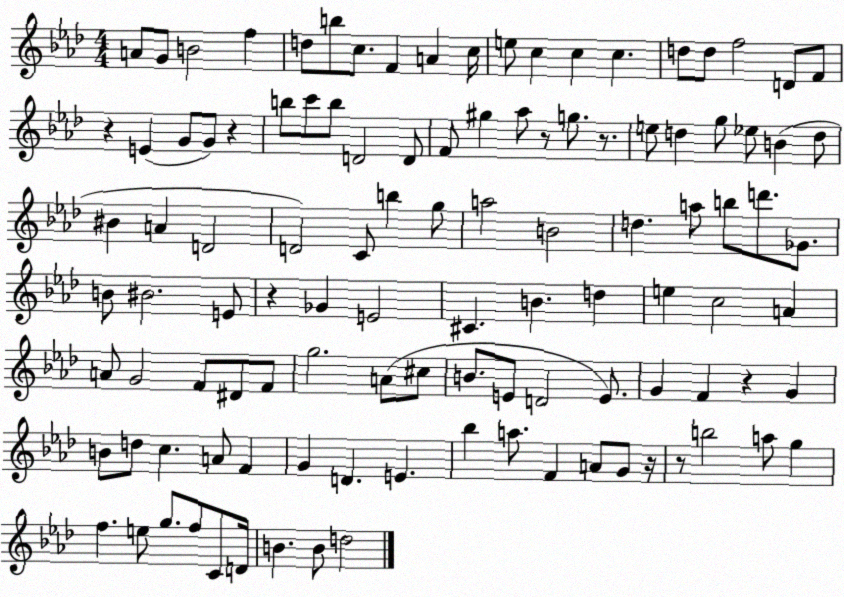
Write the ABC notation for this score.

X:1
T:
M:4/4
L:1/8
K:Ab
=A G =B4 f2 | =d =b c3/2 F2 =A2 c/2 | =e c2 c2 c3 | =d =d f4 =D F |
z2 (=E2 G G) z2 | =b c' =b =D4 =D | F ^g2 a z =g3/2 z3/2 | =e =d2 g _e (=B2 =d |
^B2 =A2 =D4 | =D4) C =b2 g | =a4 =B4 | =d3 =a =b =d'3/2 _G3/2 |
=B ^B6 =E | z2 _G2 =E4 | ^C3 =B3 =d2 | =e2 c4 =A2 |
=A G4 F ^D F | g6 (=A ^c | =B3/2 =E =D4 =E3/2) | G2 F2 z2 G2 |
=B =d c3 =A F2 | G2 =D3 =E3 | b2 =a3/2 F2 =A G z/2 | z =b4 =a g2 |
f3 =e g3/2 f C =D/2 | =B3 =B =d4 |]